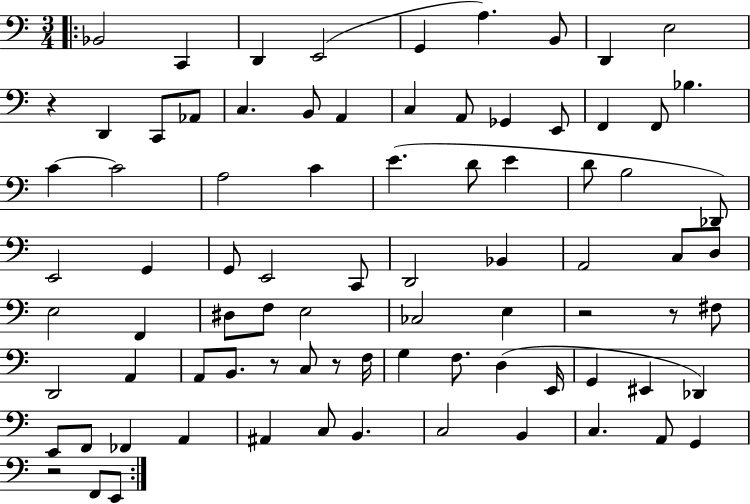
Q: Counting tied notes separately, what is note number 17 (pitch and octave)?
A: A2